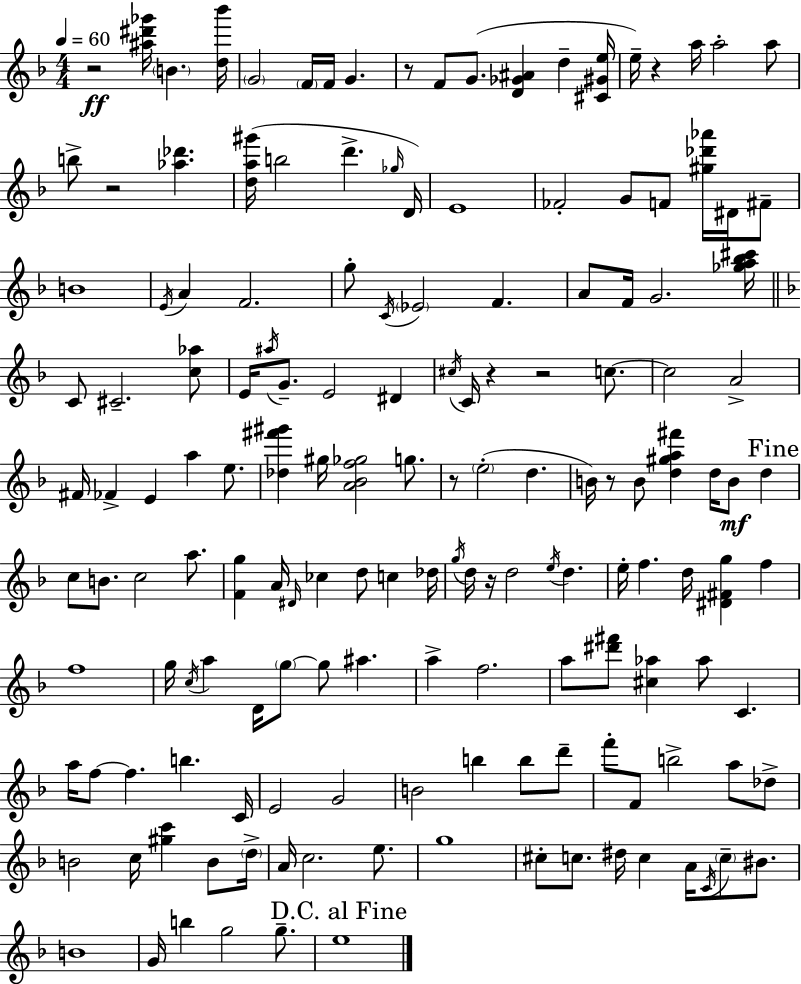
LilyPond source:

{
  \clef treble
  \numericTimeSignature
  \time 4/4
  \key f \major
  \tempo 4 = 60
  r2\ff <ais'' dis''' ges'''>16 \parenthesize b'4. <d'' bes'''>16 | \parenthesize g'2 \parenthesize f'16 f'16 g'4. | r8 f'8 g'8.( <d' ges' ais'>4 d''4-- <cis' gis' e''>16 | e''16--) r4 a''16 a''2-. a''8 | \break b''8-> r2 <aes'' des'''>4. | <d'' a'' gis'''>16( b''2 d'''4.-> \grace { ges''16 } d'16) | e'1 | fes'2-. g'8 f'8 <gis'' des''' aes'''>16 dis'16 fis'8-- | \break b'1 | \acciaccatura { e'16 } a'4 f'2. | g''8-. \acciaccatura { c'16 } \parenthesize ees'2 f'4. | a'8 f'16 g'2. <ges'' a'' bes'' cis'''>16 | \break \bar "||" \break \key d \minor c'8 cis'2.-- <c'' aes''>8 | e'16 \acciaccatura { ais''16 } g'8.-- e'2 dis'4 | \acciaccatura { cis''16 } c'16 r4 r2 c''8.~ | c''2 a'2-> | \break fis'16 fes'4-> e'4 a''4 e''8. | <des'' fis''' gis'''>4 gis''16 <a' bes' f'' ges''>2 g''8. | r8 \parenthesize e''2-.( d''4. | b'16) r8 b'8 <d'' gis'' a'' fis'''>4 d''16 b'8\mf d''4 | \break \once \override Score.RehearsalMark.break-visibility = #begin-of-line-invisible \once \override Score.RehearsalMark.self-alignment-X = #RIGHT \mark "Fine" c''8 b'8. c''2 a''8. | <f' g''>4 a'16 \grace { dis'16 } ces''4 d''8 c''4 des''16 | \acciaccatura { g''16 } d''16 r16 d''2 \acciaccatura { e''16 } d''4. | e''16-. f''4. d''16 <dis' fis' g''>4 f''4 | \break f''1 | g''16 \acciaccatura { c''16 } a''4 d'16 \parenthesize g''8~ g''8 ais''4. | a''4-> f''2. | a''8 <dis''' fis'''>8 <cis'' aes''>4 aes''8 c'4. | \break a''16 f''8~ f''4. b''4. c'16 | e'2 g'2 | b'2 b''4 b''8 d'''8-- | f'''8-. f'8 b''2-> a''8 des''8-> | \break b'2 c''16 <gis'' c'''>4 b'8 \parenthesize d''16-> | a'16 c''2. e''8. | g''1 | cis''8-. c''8. dis''16 c''4 a'16 \acciaccatura { c'16 } \parenthesize c''8-- bis'8. | \break b'1 | g'16 b''4 g''2 g''8.-- | e''1 | \once \override Score.RehearsalMark.break-visibility = #begin-of-line-invisible \once \override Score.RehearsalMark.self-alignment-X = #RIGHT \mark "D.C. al Fine" \bar "|."
}